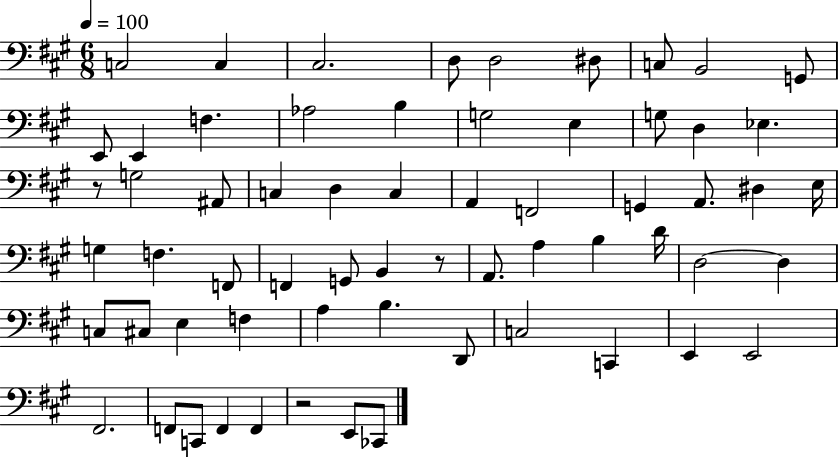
C3/h C3/q C#3/h. D3/e D3/h D#3/e C3/e B2/h G2/e E2/e E2/q F3/q. Ab3/h B3/q G3/h E3/q G3/e D3/q Eb3/q. R/e G3/h A#2/e C3/q D3/q C3/q A2/q F2/h G2/q A2/e. D#3/q E3/s G3/q F3/q. F2/e F2/q G2/e B2/q R/e A2/e. A3/q B3/q D4/s D3/h D3/q C3/e C#3/e E3/q F3/q A3/q B3/q. D2/e C3/h C2/q E2/q E2/h F#2/h. F2/e C2/e F2/q F2/q R/h E2/e Cb2/e